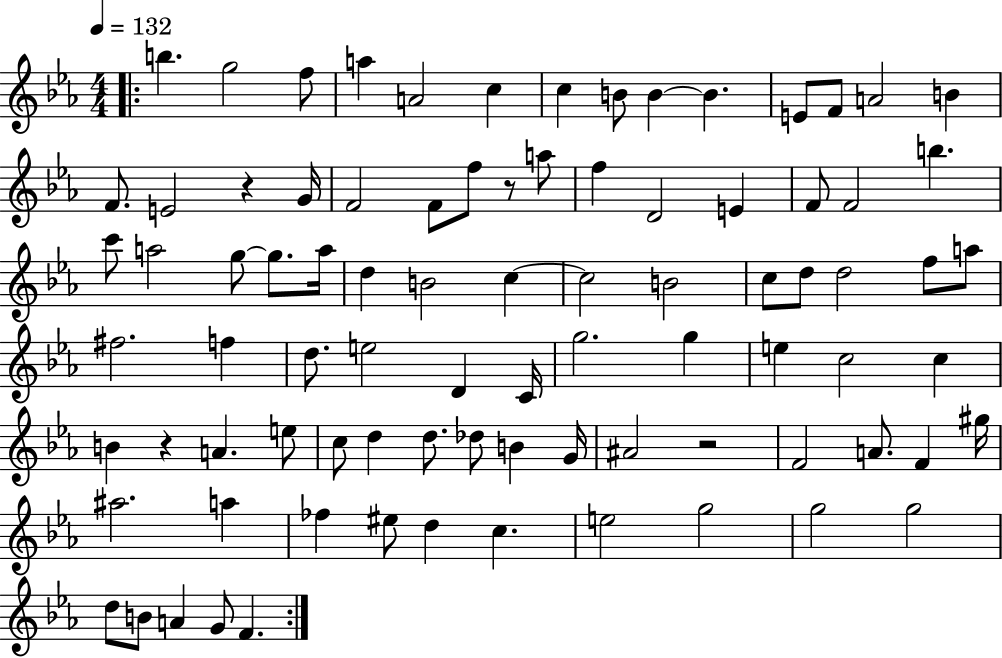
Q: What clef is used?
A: treble